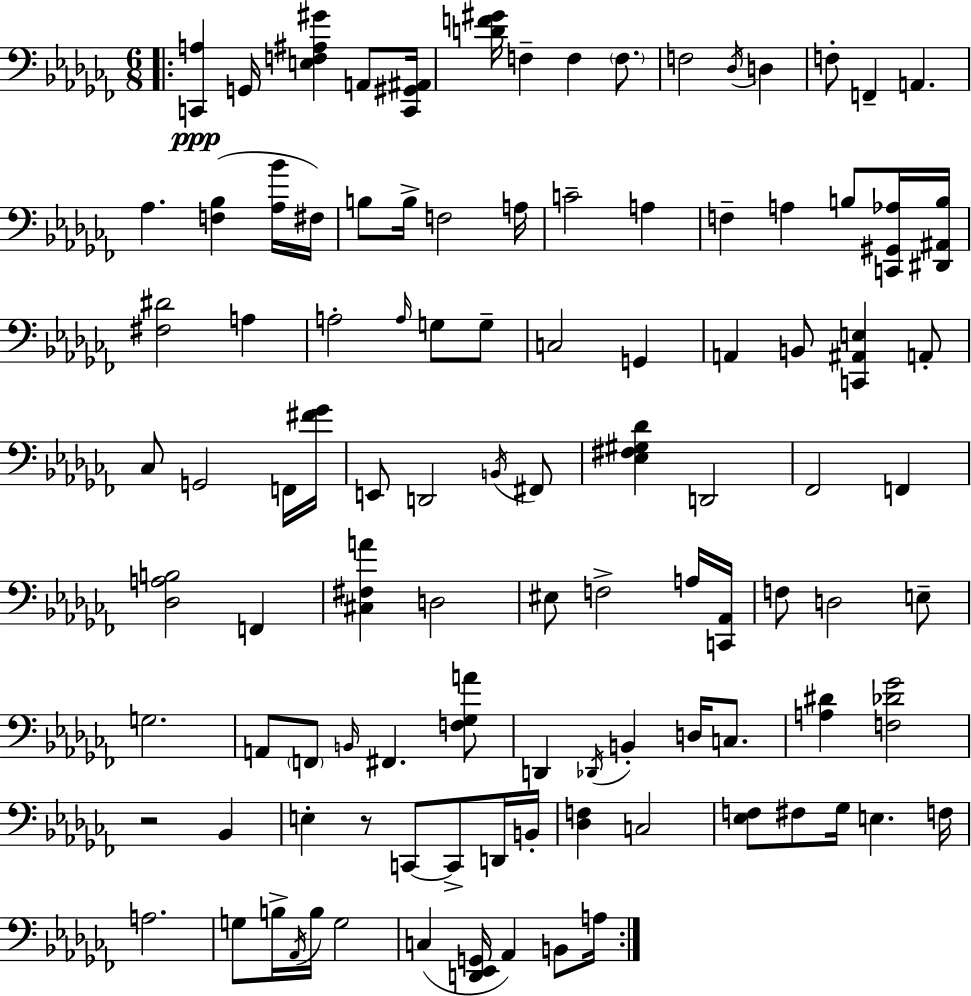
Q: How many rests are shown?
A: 2